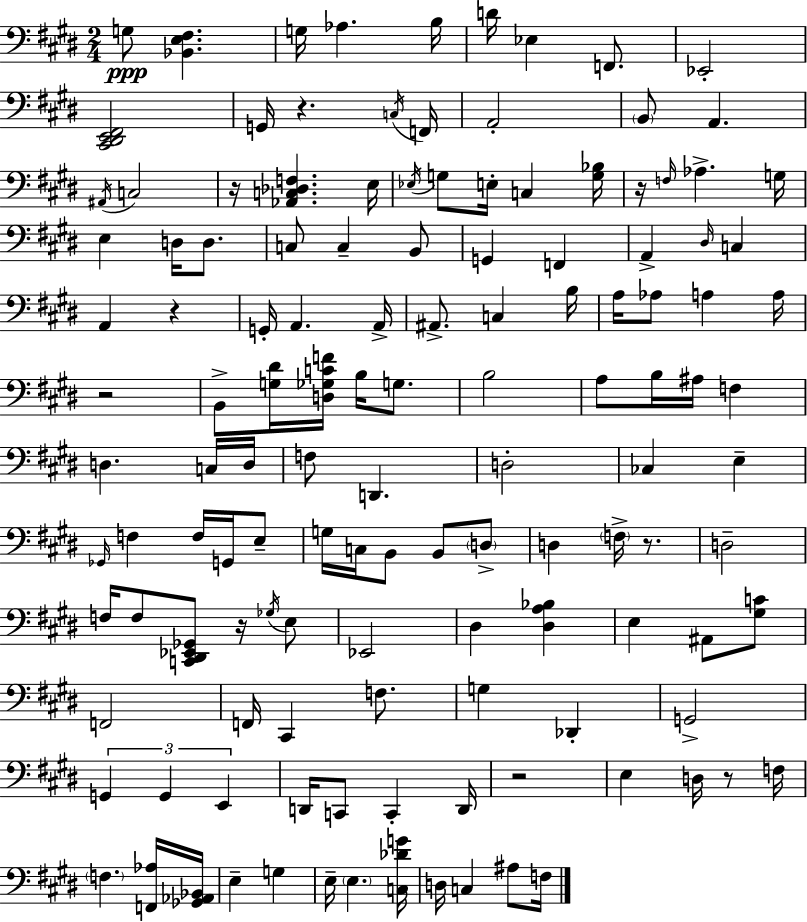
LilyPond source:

{
  \clef bass
  \numericTimeSignature
  \time 2/4
  \key e \major
  g8\ppp <bes, e fis>4. | g16 aes4. b16 | d'16 ees4 f,8. | ees,2-. | \break <cis, dis, e, fis,>2 | g,16 r4. \acciaccatura { c16 } f,16 | a,2-. | \parenthesize b,8 a,4. | \break \acciaccatura { ais,16 } c2 | r16 <aes, c des f>4. e16 | \acciaccatura { ees16 } g8 e16-. c4 <g bes>16 | r16 \grace { f16 } aes4.-> g16 | \break e4 d16 d8. | c8 c4-- b,8 | g,4 f,4 | a,4-> \grace { dis16 } c4 | \break a,4 r4 | g,16-. a,4. a,16-> | ais,8.-> c4 b16 | a16 aes8 a4 a16 | \break r2 | b,8-> <g dis'>16 <d ges c' f'>16 b16 g8. | b2 | a8 b16 ais16 f4 | \break d4. c16 d16 | f8 d,4. | d2-. | ces4 e4-- | \break \grace { ges,16 } f4 f16 g,16 e8-- | g16 c16 b,8 b,8 \parenthesize d8-> | d4 \parenthesize f16-> r8. | d2-- | \break f16 f8 <c, dis, ees, ges,>8 r16 \acciaccatura { ges16 } e8 | ees,2 | dis4 <dis a bes>4 | e4 ais,8 <gis c'>8 | \break f,2 | f,16 cis,4 f8. | g4 des,4-. | g,2-> | \break \tuplet 3/2 { g,4 g,4 e,4 } | d,16 c,8 c,4-. d,16 | r2 | e4 d16 r8 f16 | \break \parenthesize f4. <f, aes>16 <ges, aes, bes,>16 | e4-- g4 | e16-- \parenthesize e4. <c des' g'>16 | d16 c4 ais8 f16 | \break \bar "|."
}